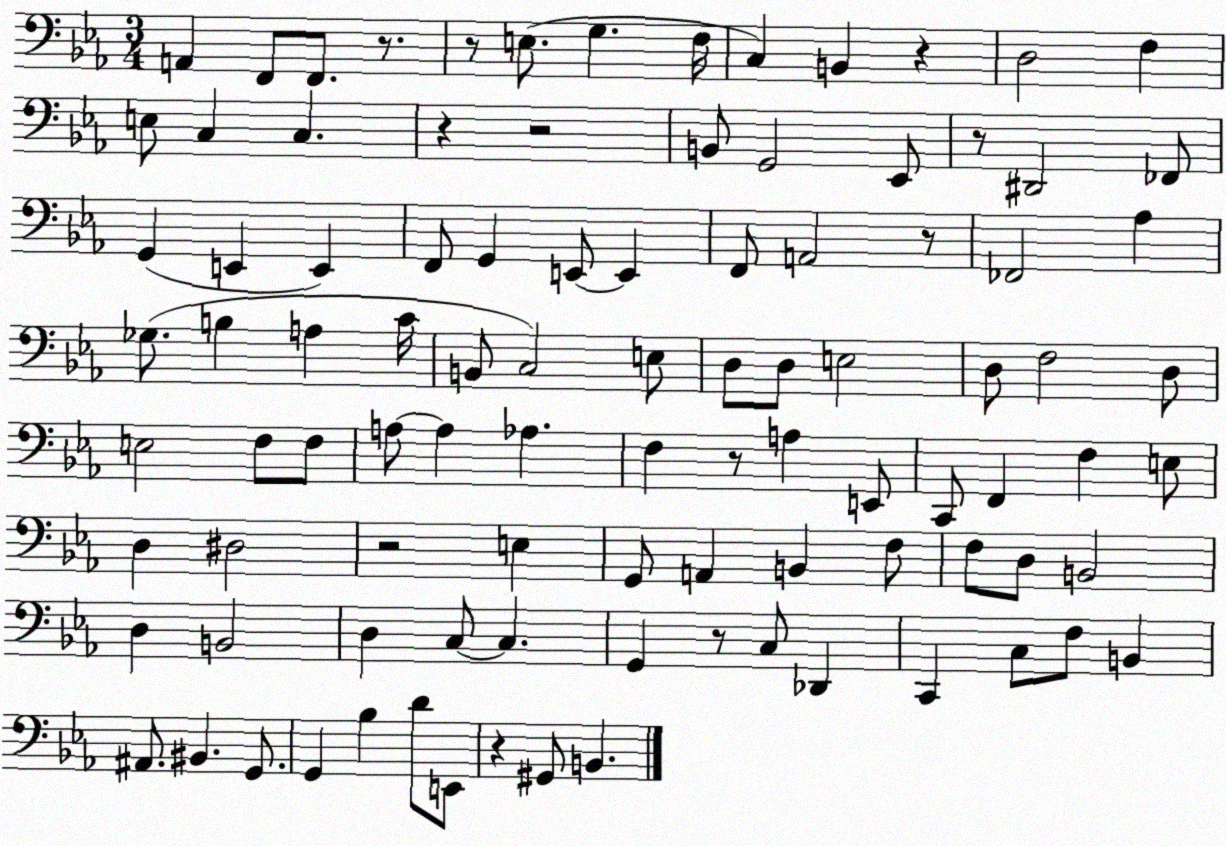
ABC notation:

X:1
T:
M:3/4
L:1/8
K:Eb clef=bass
=A,,2 F,, F,,3/2 z3/2 | z (=E,3/2 G,3 F,/2 | C,2) =B,,2 z2 | D,4 F,2 |
=E, C,2 C,3 | z2 z4 | =B,, G,,4 E,, | z ^D,,4 _F,, |
(G,,2 =E,,2 =E,,2) | F,, G,,2 =E,,- =E,,2 | F,, =A,,4 z | _F,,4 A,2 |
(_G,3/2 =B,2 =A,2 C/2 | =B,, C,4) =E, | D, D, =E,4 | D, F,4 D, |
=E,4 F, F, | =A,- =A,2 _A,3 | F,2 z =A,2 =E,, | C,, F,,2 F,2 =E, |
D,2 ^D,4 | z4 =E,2 | G,, =A,,2 =B,,2 F, | F, D, =B,,4 |
D,2 =B,,4 | D,2 C,- C,3 | G,,2 z C, _D,,2 | C,,2 C, F, =B,,2 |
^A,,3/2 ^B,,3 G,,3/2 | G,,2 B,2 D =E,, | z2 ^G,, =B,,3 |]